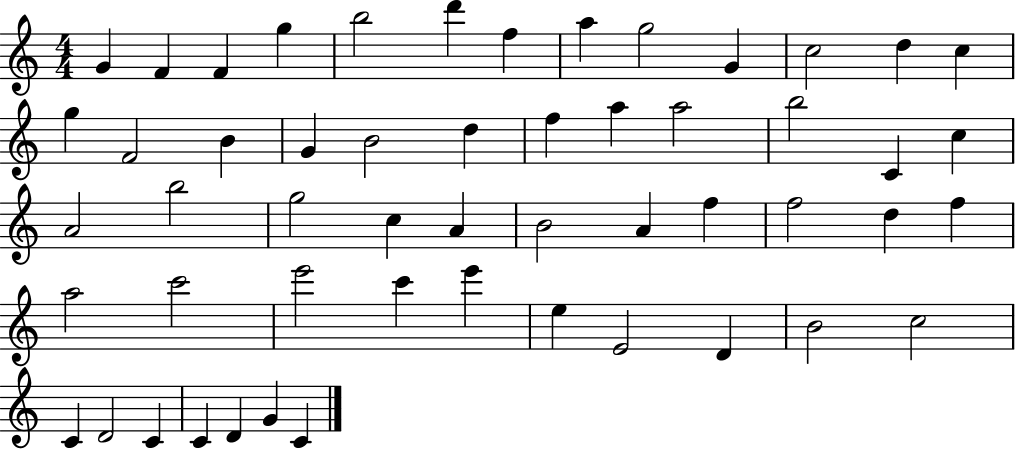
{
  \clef treble
  \numericTimeSignature
  \time 4/4
  \key c \major
  g'4 f'4 f'4 g''4 | b''2 d'''4 f''4 | a''4 g''2 g'4 | c''2 d''4 c''4 | \break g''4 f'2 b'4 | g'4 b'2 d''4 | f''4 a''4 a''2 | b''2 c'4 c''4 | \break a'2 b''2 | g''2 c''4 a'4 | b'2 a'4 f''4 | f''2 d''4 f''4 | \break a''2 c'''2 | e'''2 c'''4 e'''4 | e''4 e'2 d'4 | b'2 c''2 | \break c'4 d'2 c'4 | c'4 d'4 g'4 c'4 | \bar "|."
}